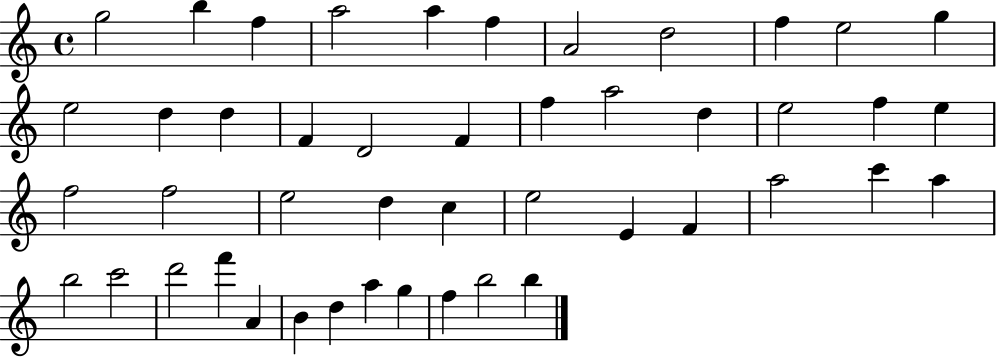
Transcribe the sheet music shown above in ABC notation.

X:1
T:
M:C
L:1/8
K:C
g4 b2 f2 | a4 a2 f2 | A4 d4 | f2 e4 g2 |
e4 d2 d2 | F2 D4 F2 | f2 a4 d2 | e4 f2 e2 |
f4 f4 | e4 d2 c2 | e4 E2 F2 | a4 c'2 a2 |
b4 c'4 | d'4 f'2 A2 | B2 d2 a2 g2 | f2 b4 b2 |]